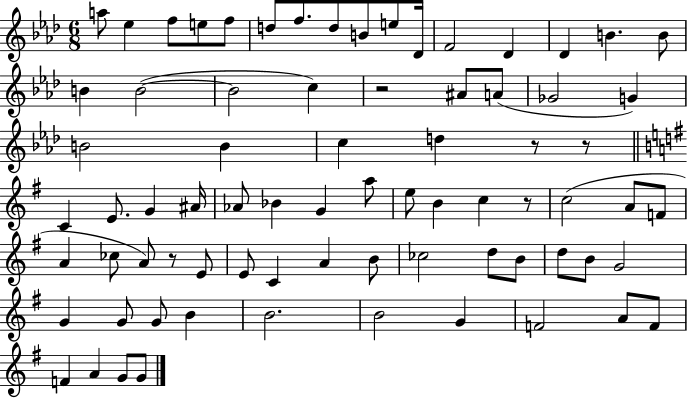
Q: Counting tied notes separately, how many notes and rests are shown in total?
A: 75